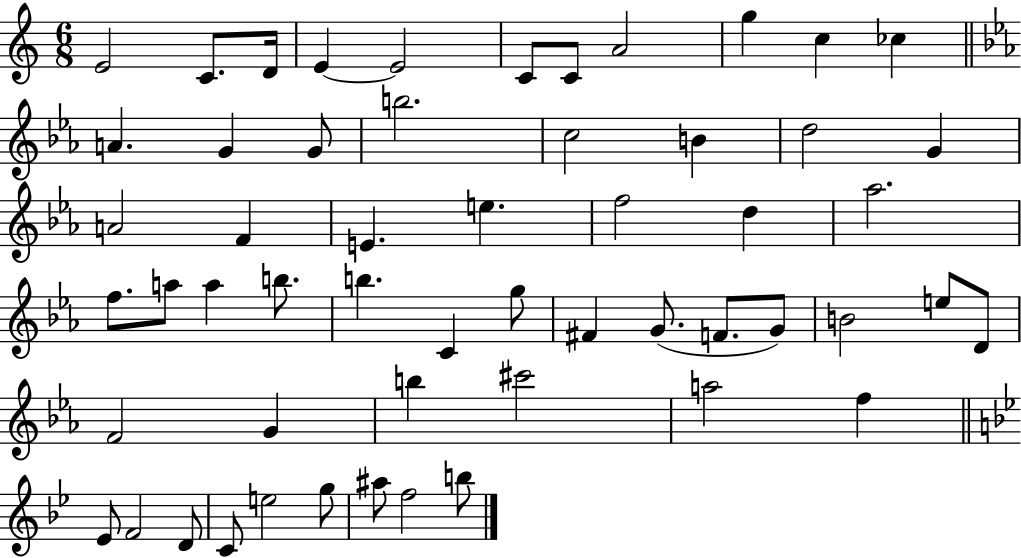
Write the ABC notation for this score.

X:1
T:
M:6/8
L:1/8
K:C
E4 C3/2 D/2 | E2- E4 | C C A4 | g2 c2 _c2 ||
K:Eb
=A3 G2 G | =b6 | c4 =B2 | d4 G2 |
=A4 F2 | =E3 =e3 | f4 d2 | a6 |
f3/2 =a =a2 =b3/2 | =b3 C2 g | ^F2 (G3/2 =F3/2 G) | =B4 =e D |
F4 G2 | =b2 ^c'4 | =a4 f2 ||
K:Bb
E F4 D | C =e4 g | ^a f4 =b |]